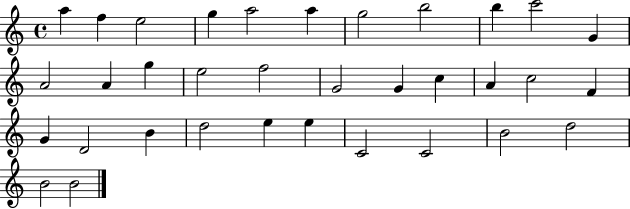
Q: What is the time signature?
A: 4/4